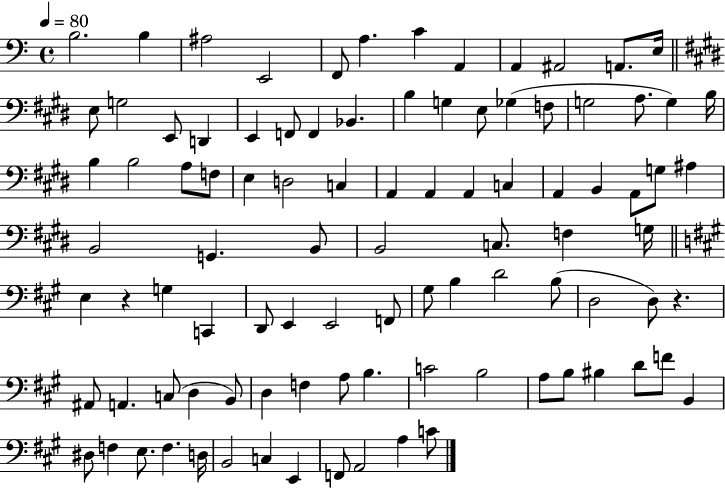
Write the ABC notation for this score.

X:1
T:
M:C
L:1/8
Q:1/4=80
K:C clef=bass
B,6 B,2 | ^A,4 E,,4 | F,, A,3 C2 A,,2 | A,,2 ^A,,4 =A,,3/2 E,/2 ||
K:E clef=bass
E, =G,4 E,, =D,,2 | E,,2 =F,, =F,,2 _B,,3 | B,2 =G,2 E, (_G,2 =F, | =G,4 A,3/2 =G,2) B,/2 |
B,2 B,4 A, =F, | E,2 =D,4 =C,2 | A,,2 A,,2 A,,2 =C,2 | A,,2 B,,2 A,, =G, ^A,2 |
B,,4 =G,,3 B,, | B,,4 =C,3/2 =F,2 =G,/2 ||
K:A clef=bass
E,2 z2 =G,2 =C,,2 | D,, E,,2 E,,4 =F,, | G, B,2 D4 (B, | D,4 D,) z3 |
^A,, =A,,3 (=C, D,2 B,,) | D,2 =F,2 A, B,3 | =C4 B,4 | A, B, ^B,2 D =F =B,,2 |
^D, =F,2 E,3/2 =F,3 =D,/2 | B,,4 =C,2 E,,2 | =F,, A,,4 A,2 =C |]